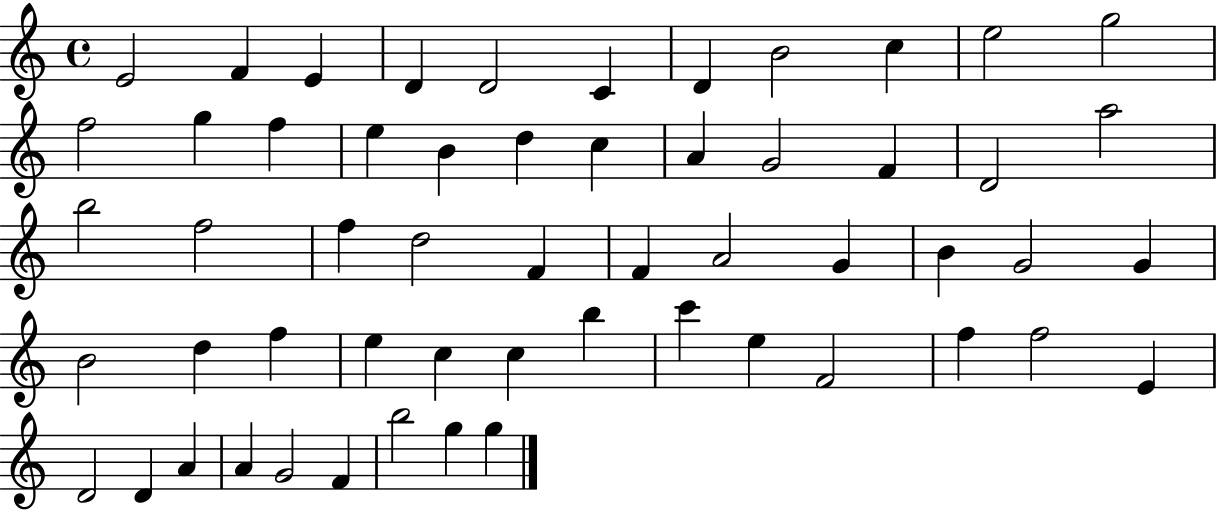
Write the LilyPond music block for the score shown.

{
  \clef treble
  \time 4/4
  \defaultTimeSignature
  \key c \major
  e'2 f'4 e'4 | d'4 d'2 c'4 | d'4 b'2 c''4 | e''2 g''2 | \break f''2 g''4 f''4 | e''4 b'4 d''4 c''4 | a'4 g'2 f'4 | d'2 a''2 | \break b''2 f''2 | f''4 d''2 f'4 | f'4 a'2 g'4 | b'4 g'2 g'4 | \break b'2 d''4 f''4 | e''4 c''4 c''4 b''4 | c'''4 e''4 f'2 | f''4 f''2 e'4 | \break d'2 d'4 a'4 | a'4 g'2 f'4 | b''2 g''4 g''4 | \bar "|."
}